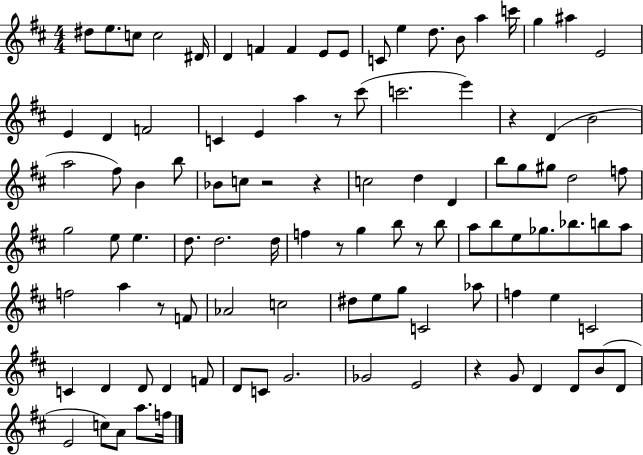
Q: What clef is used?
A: treble